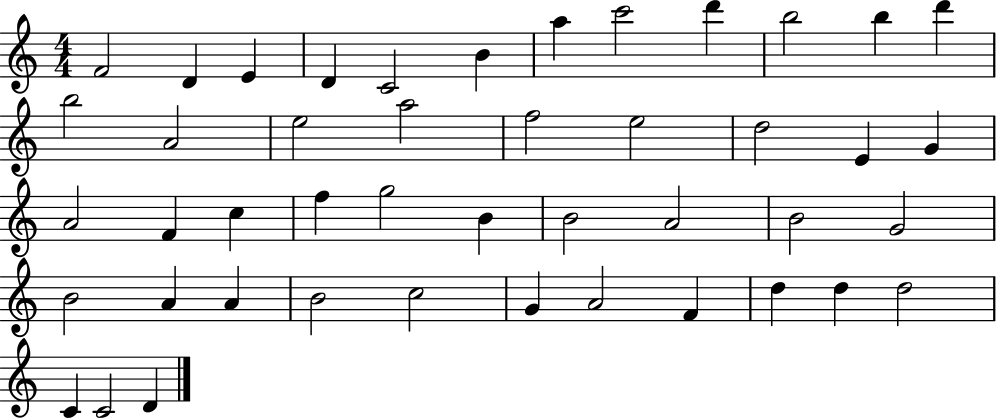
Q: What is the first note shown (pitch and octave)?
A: F4